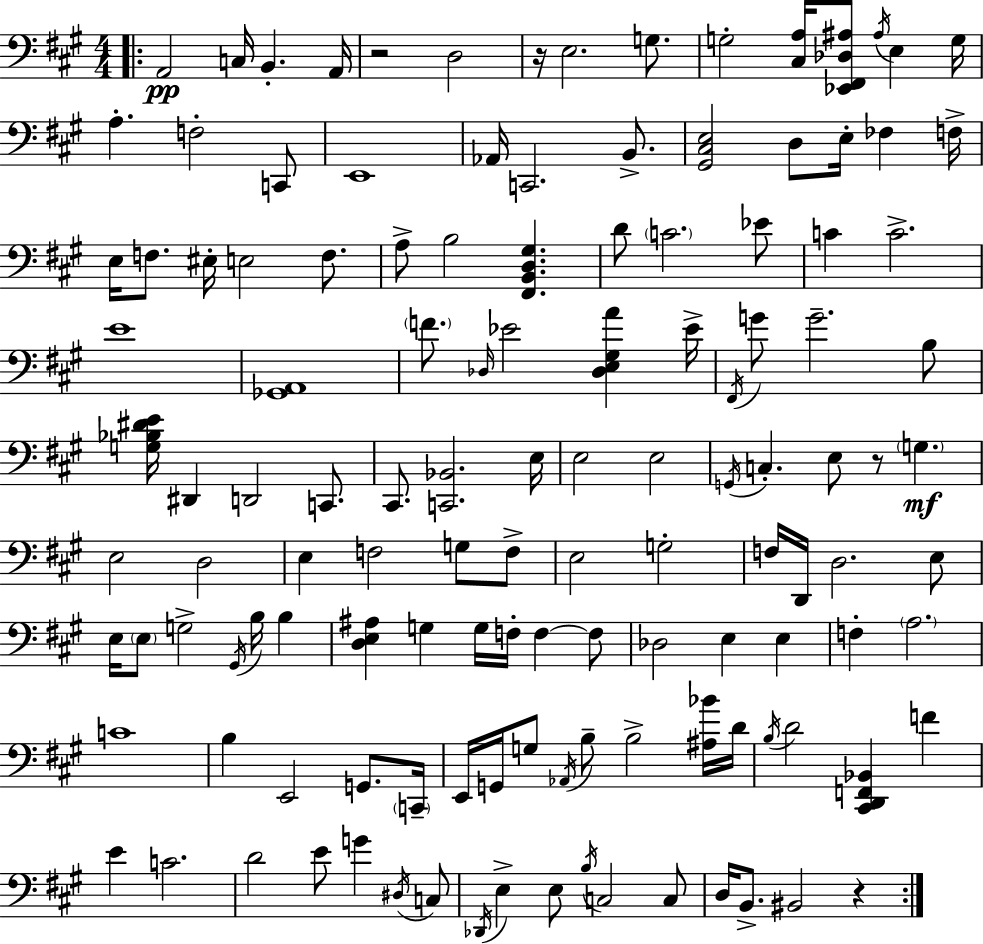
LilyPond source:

{
  \clef bass
  \numericTimeSignature
  \time 4/4
  \key a \major
  \repeat volta 2 { \bar ".|:" a,2\pp c16 b,4.-. a,16 | r2 d2 | r16 e2. g8. | g2-. <cis a>16 <ees, fis, des ais>8 \acciaccatura { ais16 } e4 g16 | \break a4.-. f2-. c,8 | e,1 | aes,16 c,2. b,8.-> | <gis, cis e>2 d8 e16-. fes4 f16-> | \break e16 f8. eis16-. e2 f8. | a8-> b2 <fis, b, d gis>4. | d'8 \parenthesize c'2. ees'8 | c'4 c'2.-> | \break e'1 | <ges, a,>1 | \parenthesize f'8. \grace { des16 } ees'2 <des e gis a'>4 ees'16-> | \acciaccatura { fis,16 } g'8 g'2.-- b8 | \break <g bes dis' e'>16 dis,4 d,2 c,8. | cis,8. <c, bes,>2. e16 | e2 e2 | \acciaccatura { g,16 } c4.-. e8 r8 \parenthesize g4.\mf | \break e2 d2 | e4 f2 g8 f8-> | e2 g2-. | f16 d,16 d2. e8 | \break e16 \parenthesize e8 g2-> \acciaccatura { gis,16 } b16 b4 | <d e ais>4 g4 g16 f16-. f4~ f8 | des2 e4 e4 | f4-. \parenthesize a2. | \break c'1 | b4 e,2 g,8. \parenthesize c,16-- | e,16 g,16 g8 \acciaccatura { aes,16 } b8-- b2-> <ais bes'>16 d'16 | \acciaccatura { b16 } d'2 <cis, d, f, bes,>4 f'4 | \break e'4 c'2. | d'2 e'8 g'4 \acciaccatura { dis16 } c8 | \acciaccatura { des,16 } e4-> e8 \acciaccatura { b16 } c2 c8 | d16 b,8.-> bis,2 r4 | \break }
}